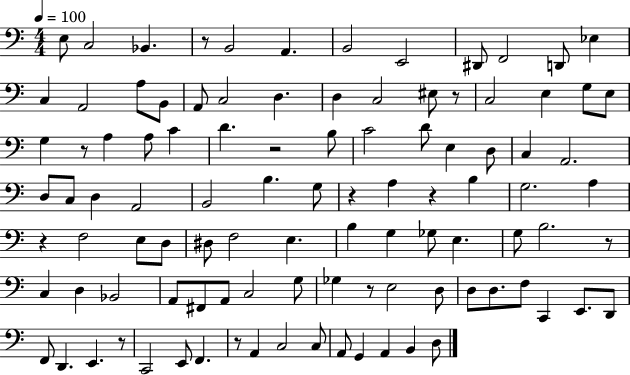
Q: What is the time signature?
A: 4/4